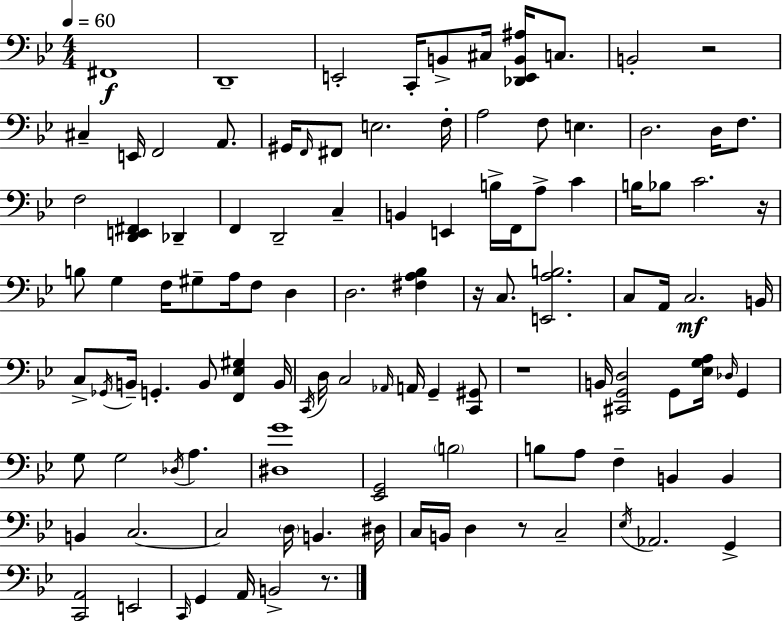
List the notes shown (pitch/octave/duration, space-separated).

F#2/w D2/w E2/h C2/s B2/e C#3/s [Db2,E2,B2,A#3]/s C3/e. B2/h R/h C#3/q E2/s F2/h A2/e. G#2/s {F2/s} F#2/e E3/h. F3/s A3/h F3/e E3/q. D3/h. D3/s F3/e. F3/h [D2,E2,F#2]/q Db2/q F2/q D2/h C3/q B2/q E2/q B3/s F2/s A3/e C4/q B3/s Bb3/e C4/h. R/s B3/e G3/q F3/s G#3/e A3/s F3/e D3/q D3/h. [F#3,A3,Bb3]/q R/s C3/e. [E2,A3,B3]/h. C3/e A2/s C3/h. B2/s C3/e {Gb2/s} B2/s G2/q. B2/e [F2,Eb3,G#3]/q B2/s {C2/s} D3/s C3/h {Ab2/s} A2/s G2/q [C2,G#2]/e R/w B2/s [C#2,G2,D3]/h G2/e [Eb3,G3,A3]/s {Db3/s} G2/q G3/e G3/h {Db3/s} A3/q. [D#3,G4]/w [Eb2,G2]/h B3/h B3/e A3/e F3/q B2/q B2/q B2/q C3/h. C3/h D3/s B2/q. D#3/s C3/s B2/s D3/q R/e C3/h {Eb3/s} Ab2/h. G2/q [C2,A2]/h E2/h {C2/s} G2/q A2/s B2/h R/e.